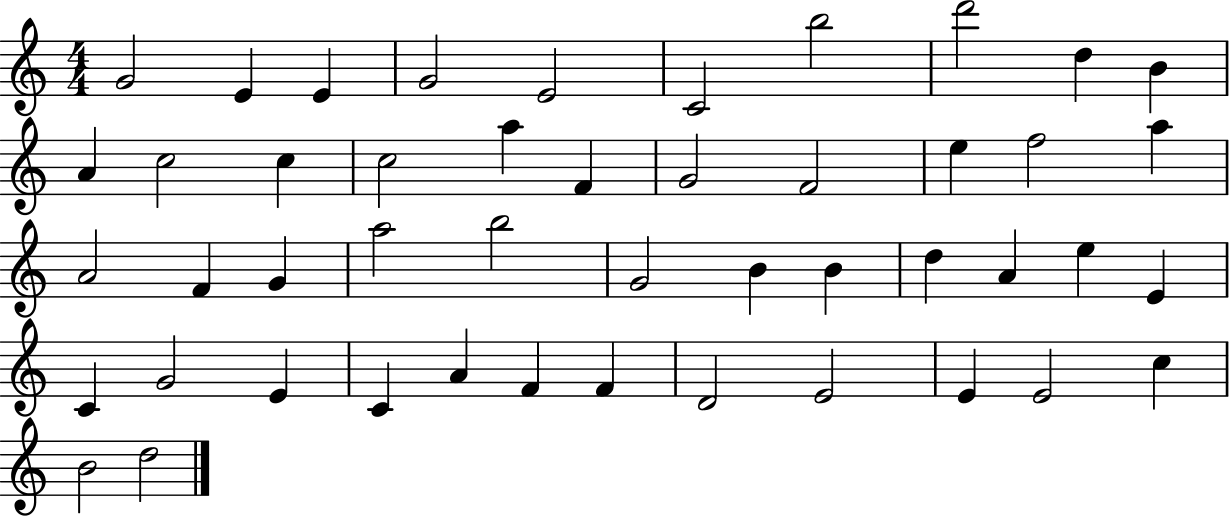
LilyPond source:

{
  \clef treble
  \numericTimeSignature
  \time 4/4
  \key c \major
  g'2 e'4 e'4 | g'2 e'2 | c'2 b''2 | d'''2 d''4 b'4 | \break a'4 c''2 c''4 | c''2 a''4 f'4 | g'2 f'2 | e''4 f''2 a''4 | \break a'2 f'4 g'4 | a''2 b''2 | g'2 b'4 b'4 | d''4 a'4 e''4 e'4 | \break c'4 g'2 e'4 | c'4 a'4 f'4 f'4 | d'2 e'2 | e'4 e'2 c''4 | \break b'2 d''2 | \bar "|."
}